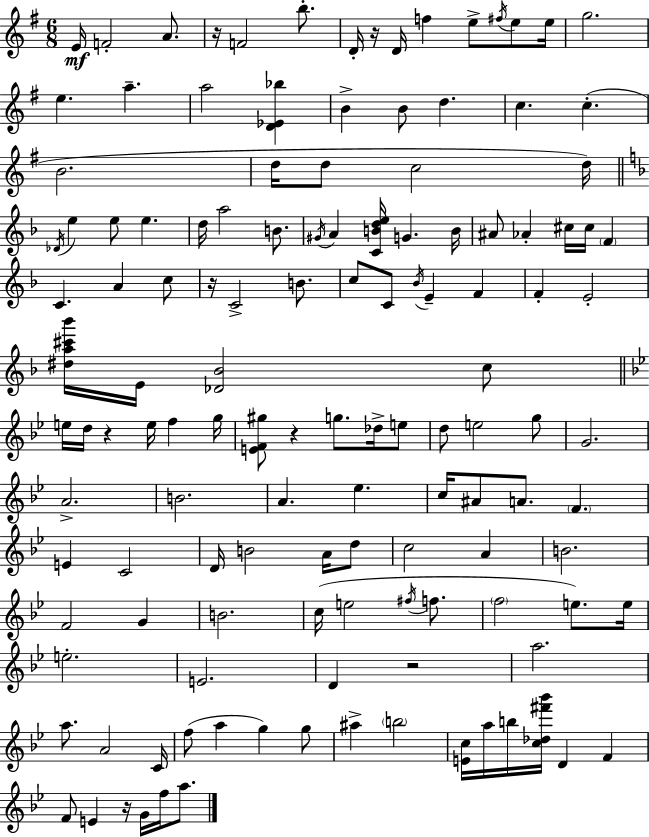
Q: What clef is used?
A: treble